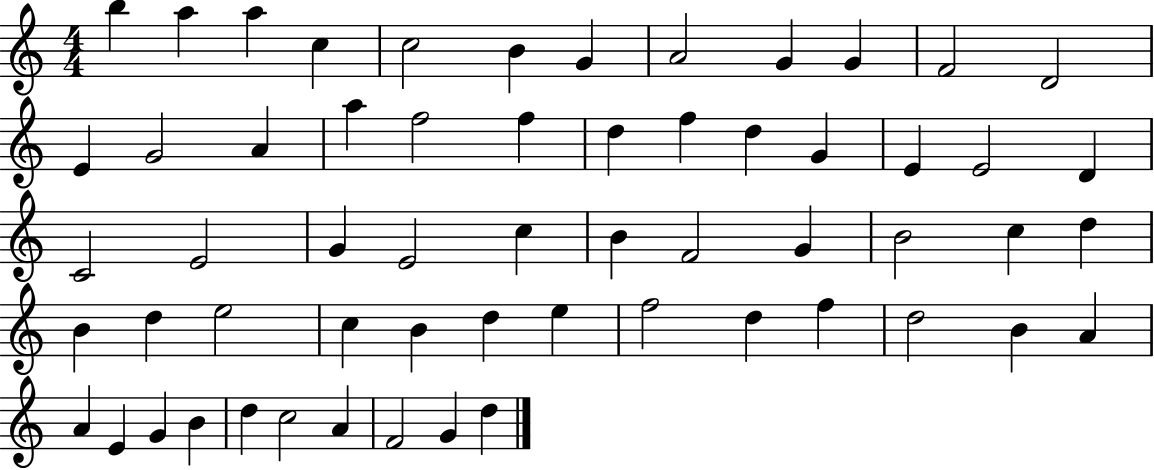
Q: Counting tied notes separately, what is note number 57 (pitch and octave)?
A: F4